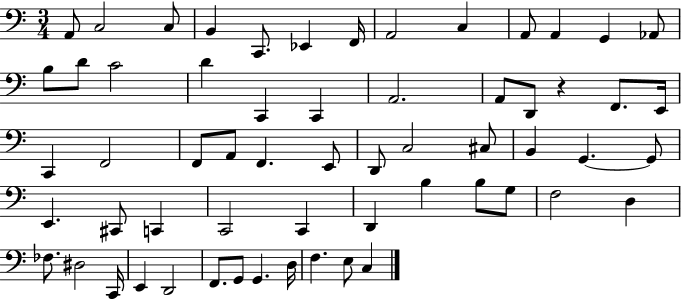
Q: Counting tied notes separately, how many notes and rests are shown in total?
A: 60